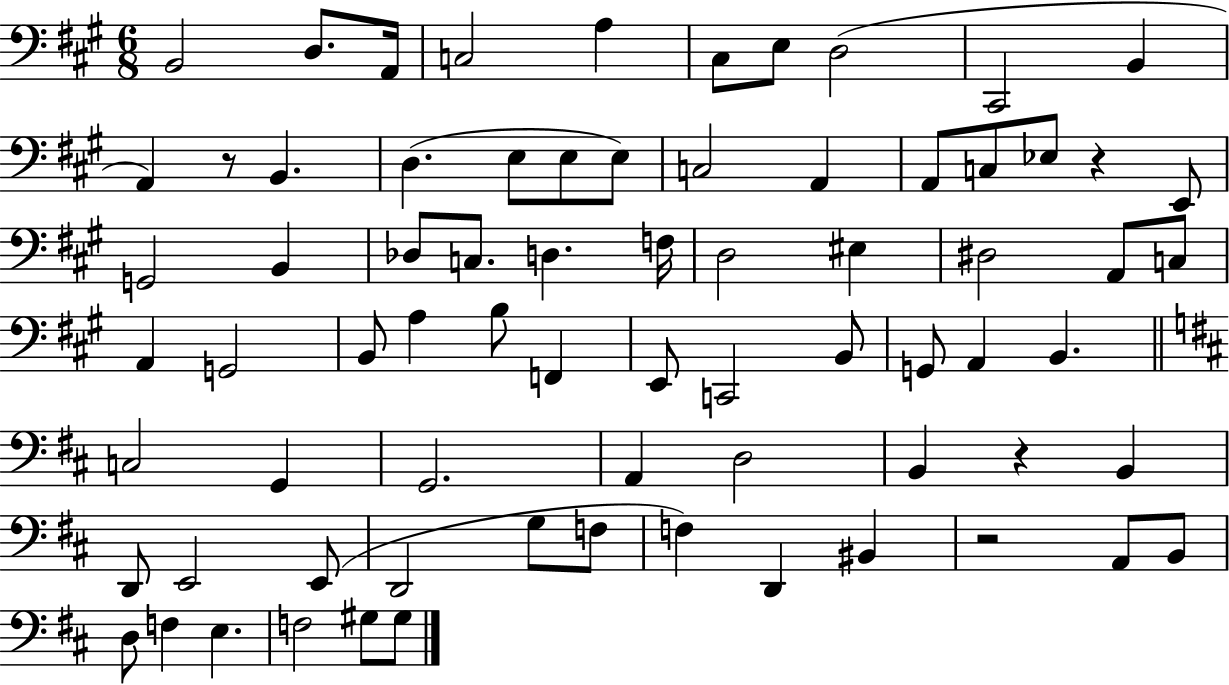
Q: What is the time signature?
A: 6/8